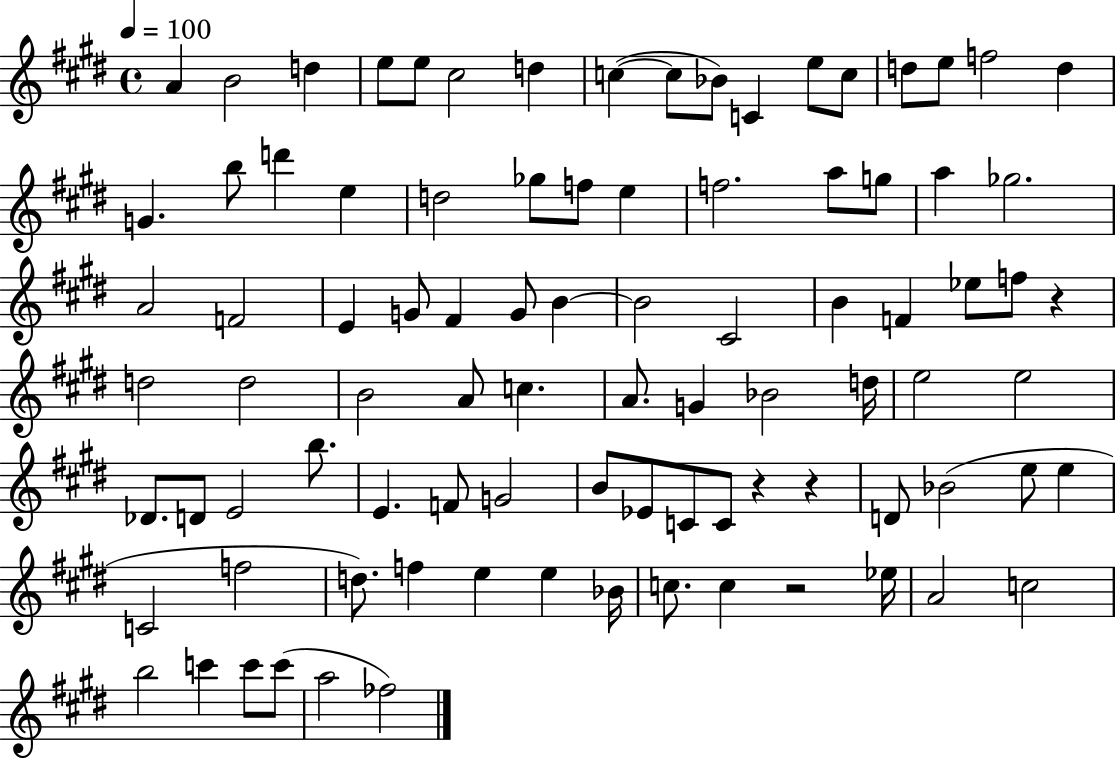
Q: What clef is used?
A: treble